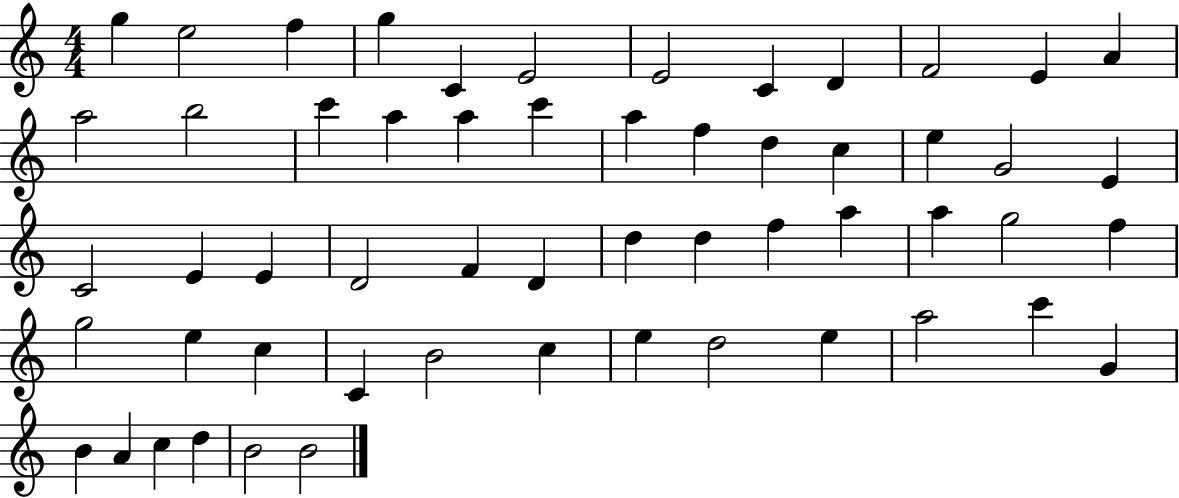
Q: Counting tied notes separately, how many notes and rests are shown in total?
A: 56